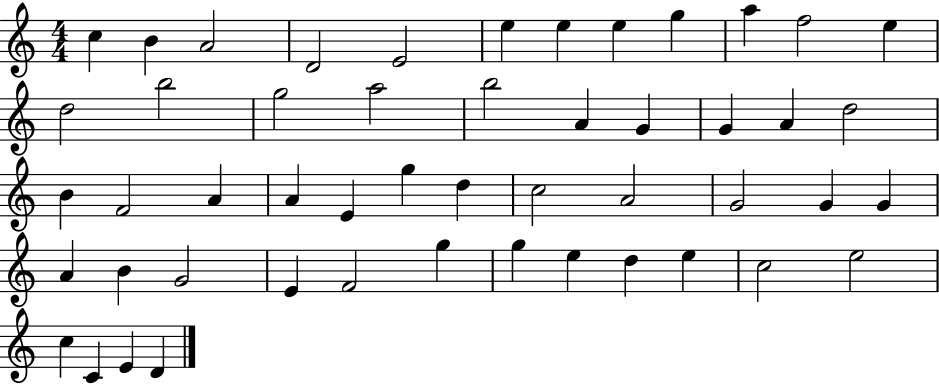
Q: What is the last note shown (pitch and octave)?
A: D4